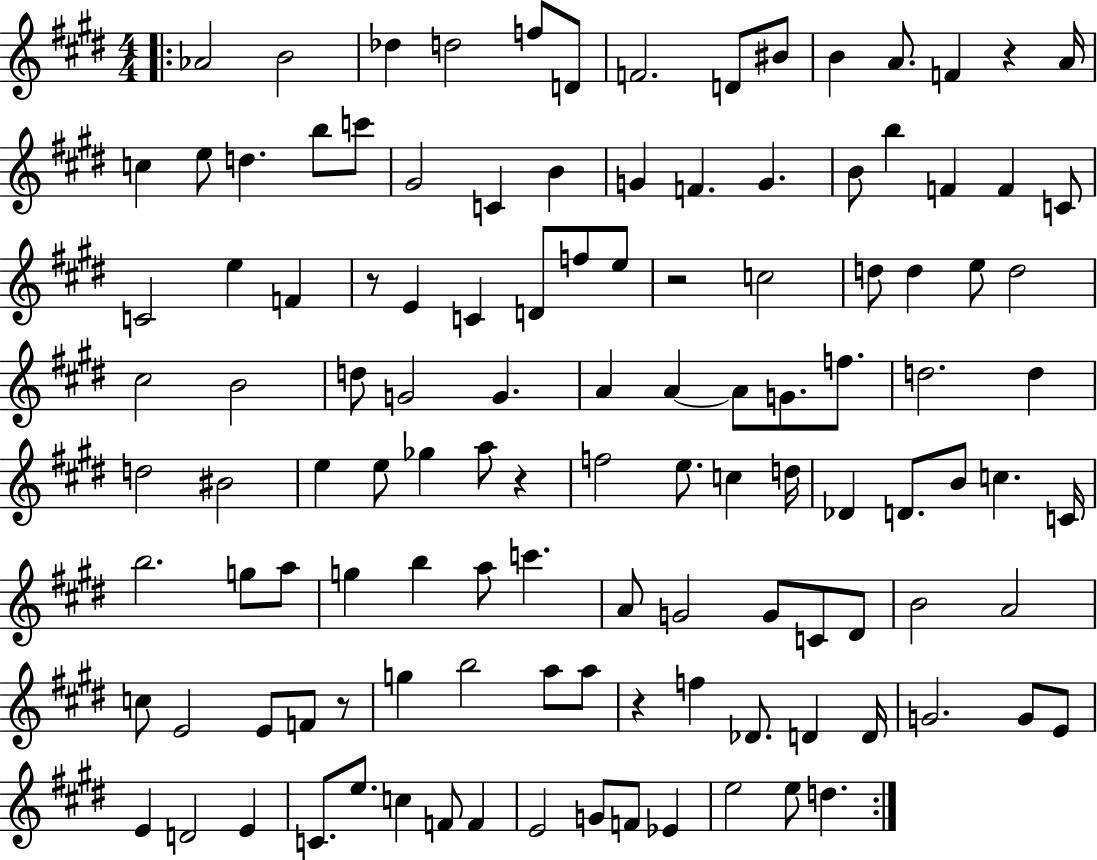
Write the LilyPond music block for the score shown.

{
  \clef treble
  \numericTimeSignature
  \time 4/4
  \key e \major
  \repeat volta 2 { \bar ".|:" aes'2 b'2 | des''4 d''2 f''8 d'8 | f'2. d'8 bis'8 | b'4 a'8. f'4 r4 a'16 | \break c''4 e''8 d''4. b''8 c'''8 | gis'2 c'4 b'4 | g'4 f'4. g'4. | b'8 b''4 f'4 f'4 c'8 | \break c'2 e''4 f'4 | r8 e'4 c'4 d'8 f''8 e''8 | r2 c''2 | d''8 d''4 e''8 d''2 | \break cis''2 b'2 | d''8 g'2 g'4. | a'4 a'4~ a'8 g'8. f''8. | d''2. d''4 | \break d''2 bis'2 | e''4 e''8 ges''4 a''8 r4 | f''2 e''8. c''4 d''16 | des'4 d'8. b'8 c''4. c'16 | \break b''2. g''8 a''8 | g''4 b''4 a''8 c'''4. | a'8 g'2 g'8 c'8 dis'8 | b'2 a'2 | \break c''8 e'2 e'8 f'8 r8 | g''4 b''2 a''8 a''8 | r4 f''4 des'8. d'4 d'16 | g'2. g'8 e'8 | \break e'4 d'2 e'4 | c'8. e''8. c''4 f'8 f'4 | e'2 g'8 f'8 ees'4 | e''2 e''8 d''4. | \break }
}